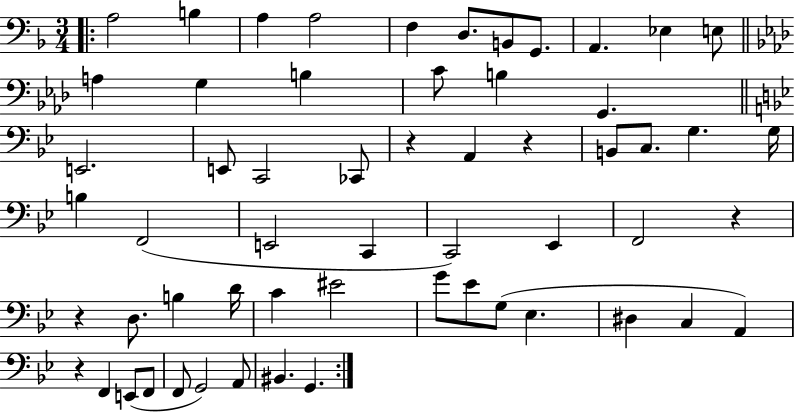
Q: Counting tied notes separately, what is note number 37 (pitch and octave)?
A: C4